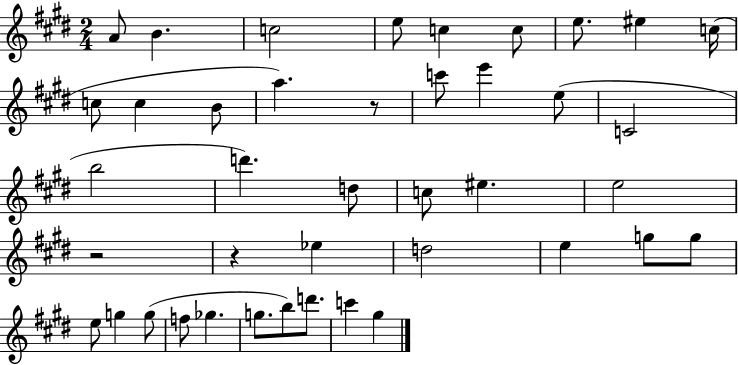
X:1
T:
M:2/4
L:1/8
K:E
A B3 | =c4 | e =c2 =c | e3/2 ^e2 (=c/2 |
=c =c2 B | a3) z | =c' e'2 (e | =C4 |
b4 | =d'3) =d | =c ^e3 | e4 |
z4 | z2 _e2 | =d4 | e2 =g =g |
e =g2 (=g | =f _g3 | =g3/2 b) =d'3/2 | =c'2 g2 |]